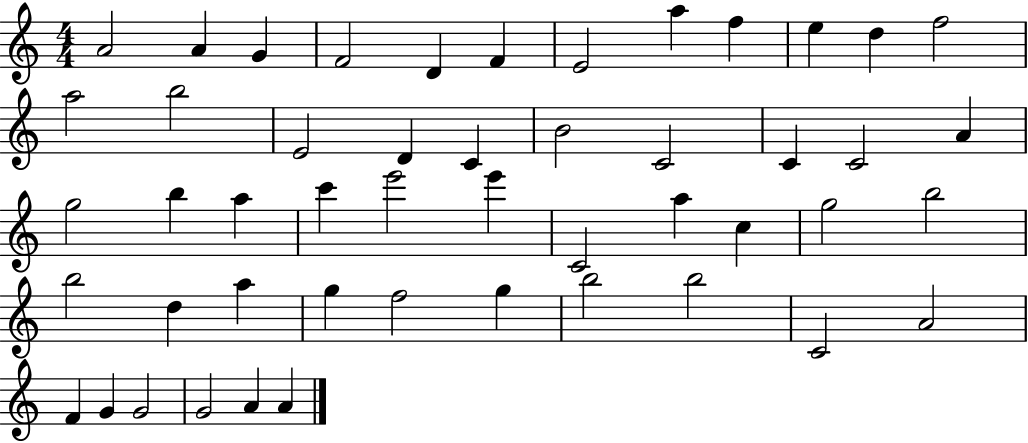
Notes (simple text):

A4/h A4/q G4/q F4/h D4/q F4/q E4/h A5/q F5/q E5/q D5/q F5/h A5/h B5/h E4/h D4/q C4/q B4/h C4/h C4/q C4/h A4/q G5/h B5/q A5/q C6/q E6/h E6/q C4/h A5/q C5/q G5/h B5/h B5/h D5/q A5/q G5/q F5/h G5/q B5/h B5/h C4/h A4/h F4/q G4/q G4/h G4/h A4/q A4/q